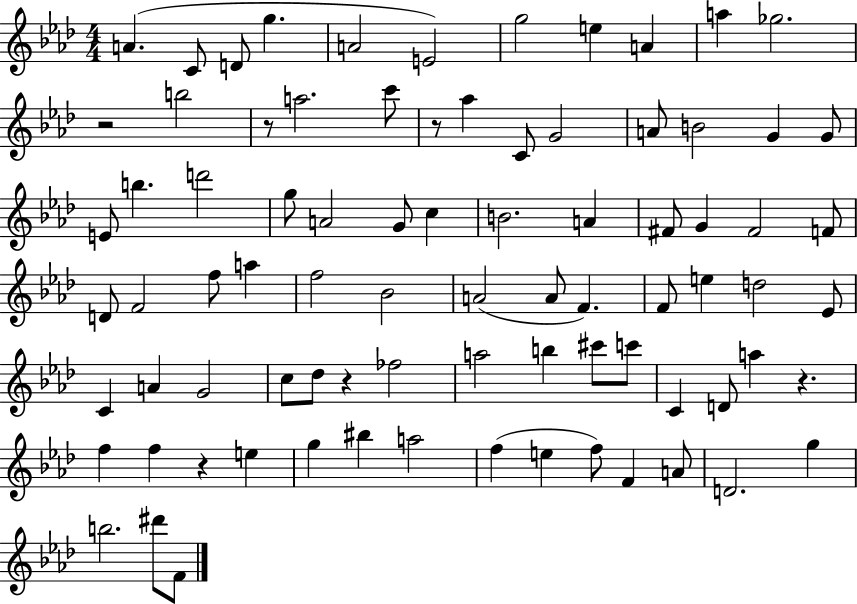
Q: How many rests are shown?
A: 6